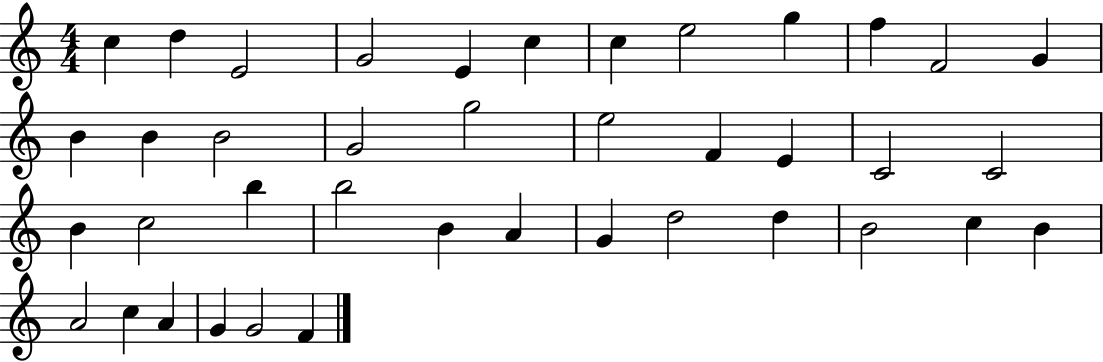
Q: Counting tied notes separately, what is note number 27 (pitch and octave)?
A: B4